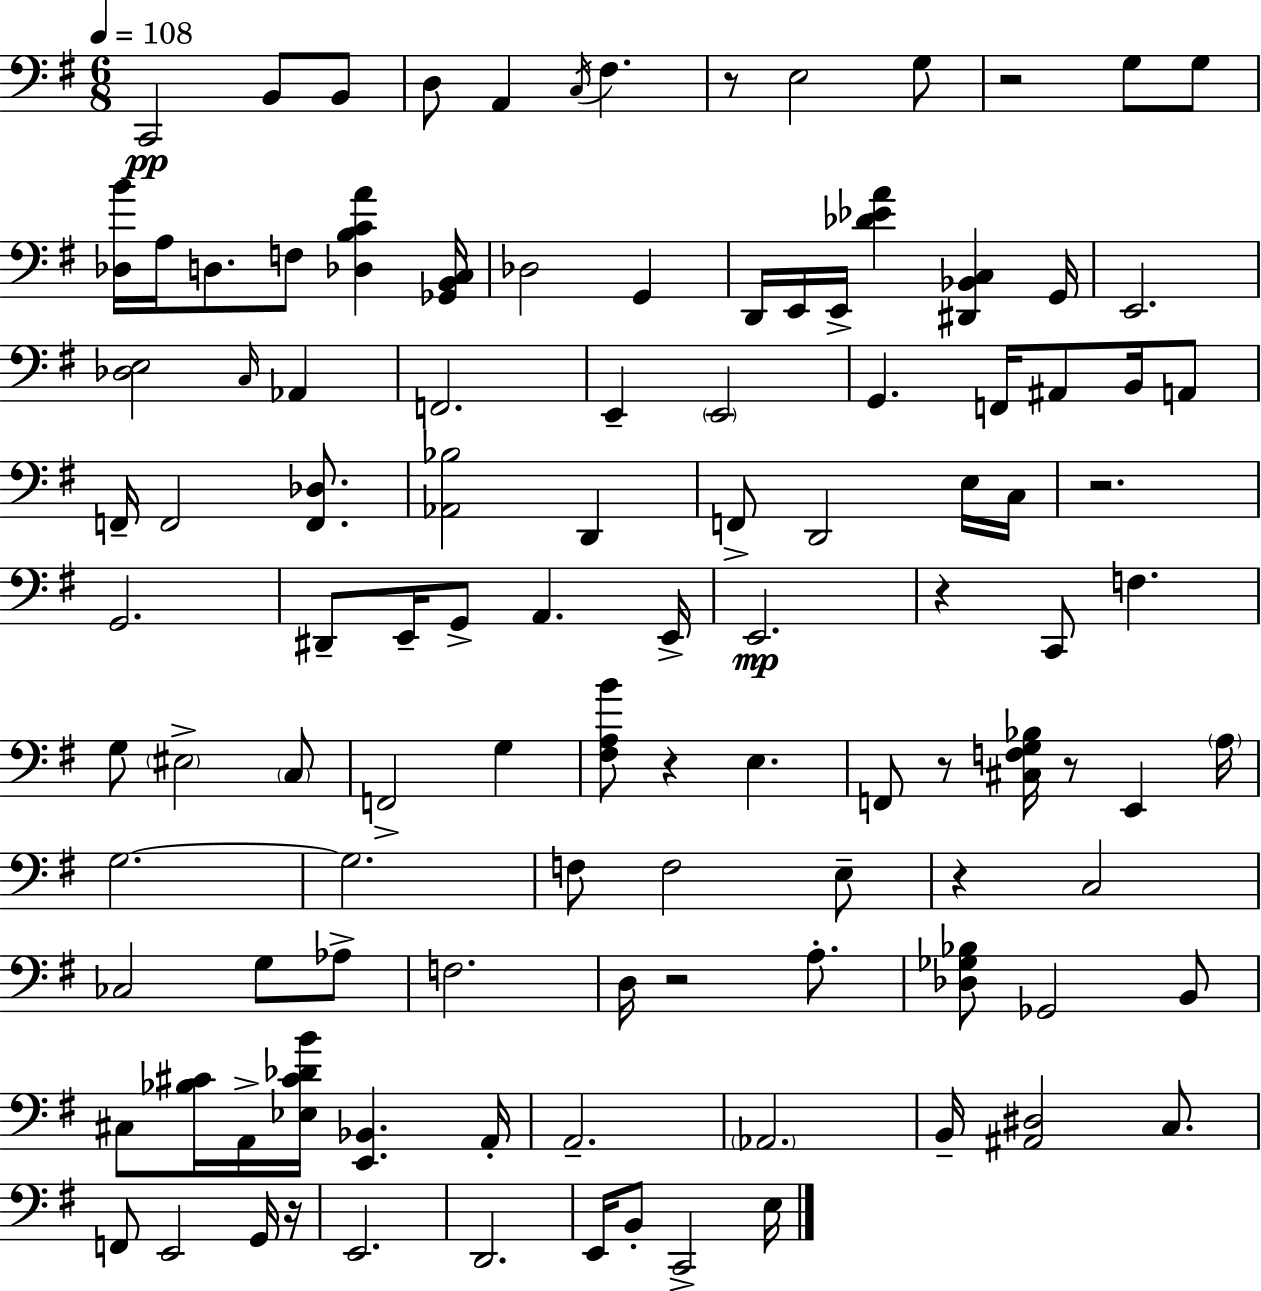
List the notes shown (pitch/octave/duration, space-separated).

C2/h B2/e B2/e D3/e A2/q {C3/s} F#3/q. R/e E3/h G3/e R/h G3/e G3/e [Db3,B4]/s A3/s D3/e. F3/e [Db3,B3,C4,A4]/q [Gb2,B2,C3]/s Db3/h G2/q D2/s E2/s E2/s [Db4,Eb4,A4]/q [D#2,Bb2,C3]/q G2/s E2/h. [Db3,E3]/h {C3/s} Ab2/q F2/h. E2/q E2/h G2/q. F2/s A#2/e B2/s A2/e F2/s F2/h [F2,Db3]/e. [Ab2,Bb3]/h D2/q F2/e D2/h E3/s C3/s R/h. G2/h. D#2/e E2/s G2/e A2/q. E2/s E2/h. R/q C2/e F3/q. G3/e E#3/h C3/e F2/h G3/q [F#3,A3,B4]/e R/q E3/q. F2/e R/e [C#3,F3,G3,Bb3]/s R/e E2/q A3/s G3/h. G3/h. F3/e F3/h E3/e R/q C3/h Cb3/h G3/e Ab3/e F3/h. D3/s R/h A3/e. [Db3,Gb3,Bb3]/e Gb2/h B2/e C#3/e [Bb3,C#4]/s A2/s [Eb3,C#4,Db4,B4]/s [E2,Bb2]/q. A2/s A2/h. Ab2/h. B2/s [A#2,D#3]/h C3/e. F2/e E2/h G2/s R/s E2/h. D2/h. E2/s B2/e C2/h E3/s